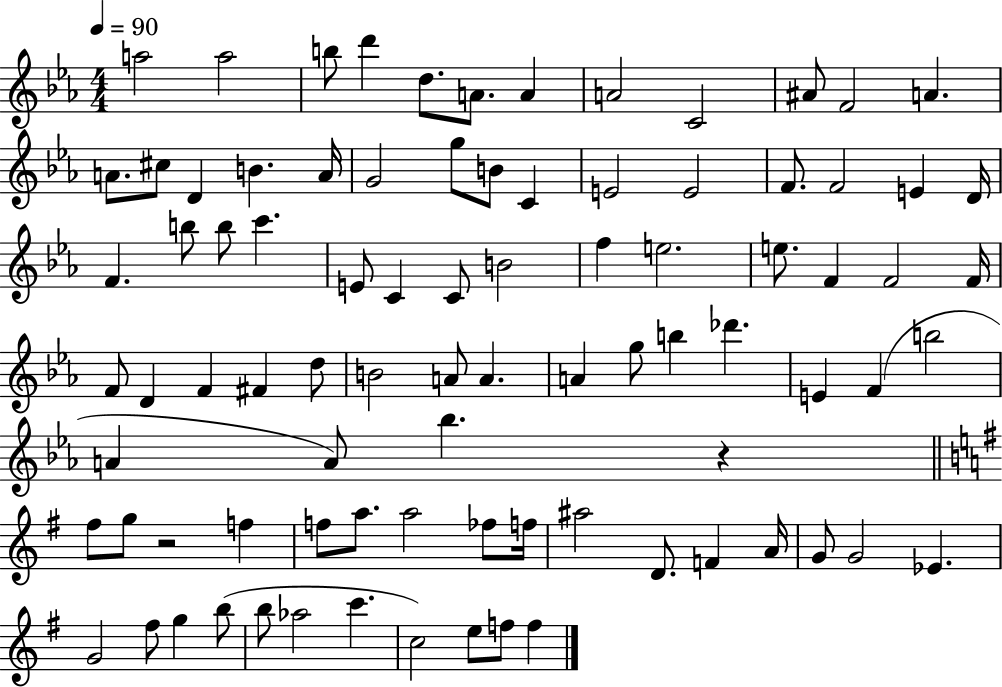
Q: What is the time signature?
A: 4/4